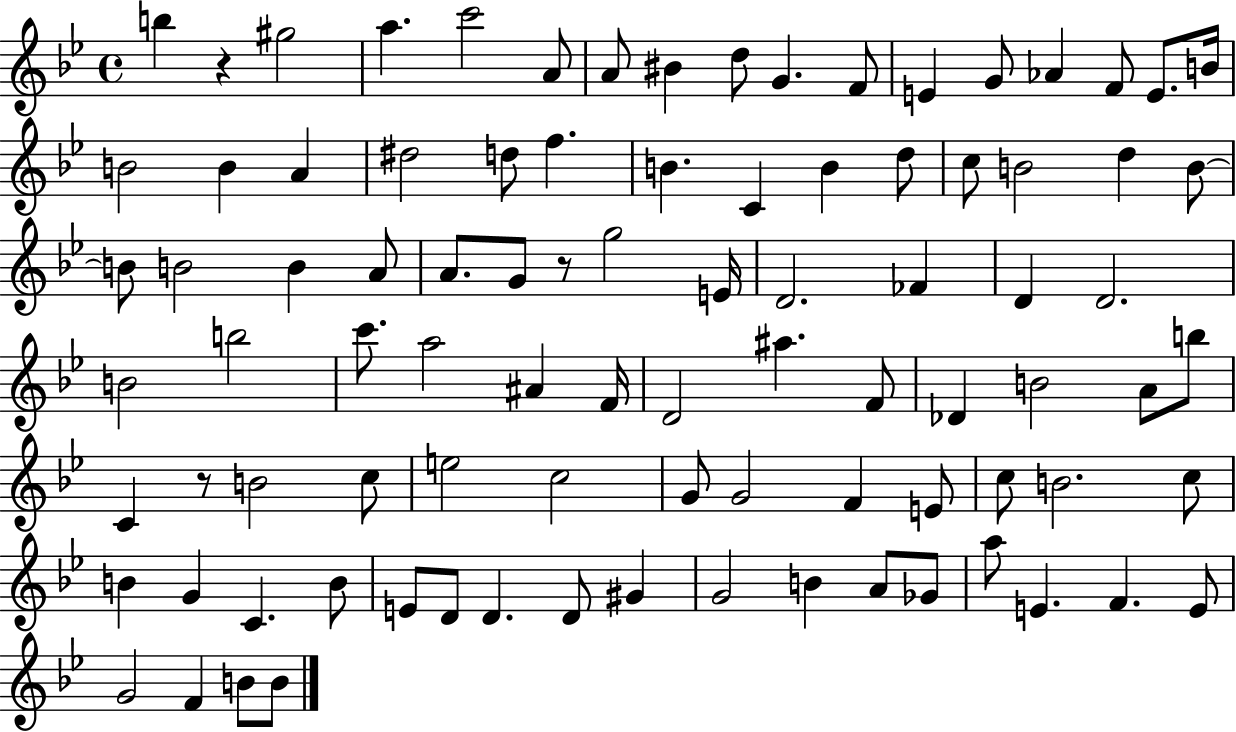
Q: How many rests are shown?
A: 3